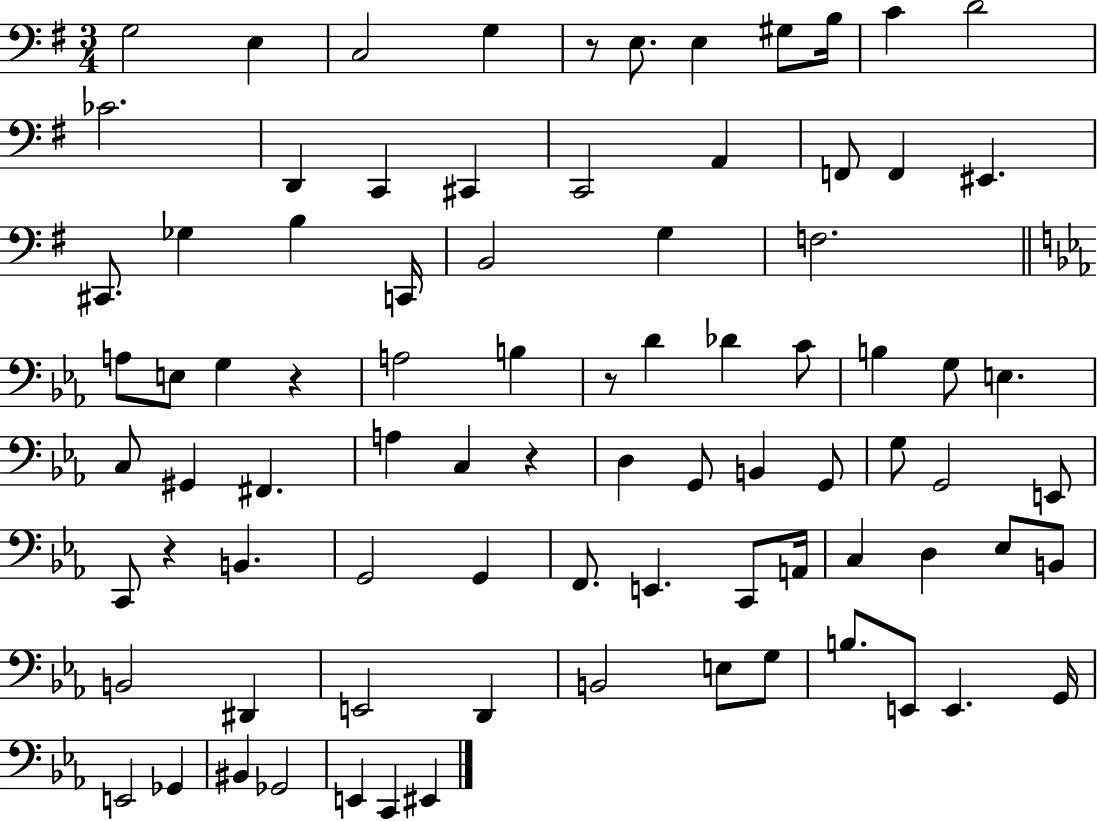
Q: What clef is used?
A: bass